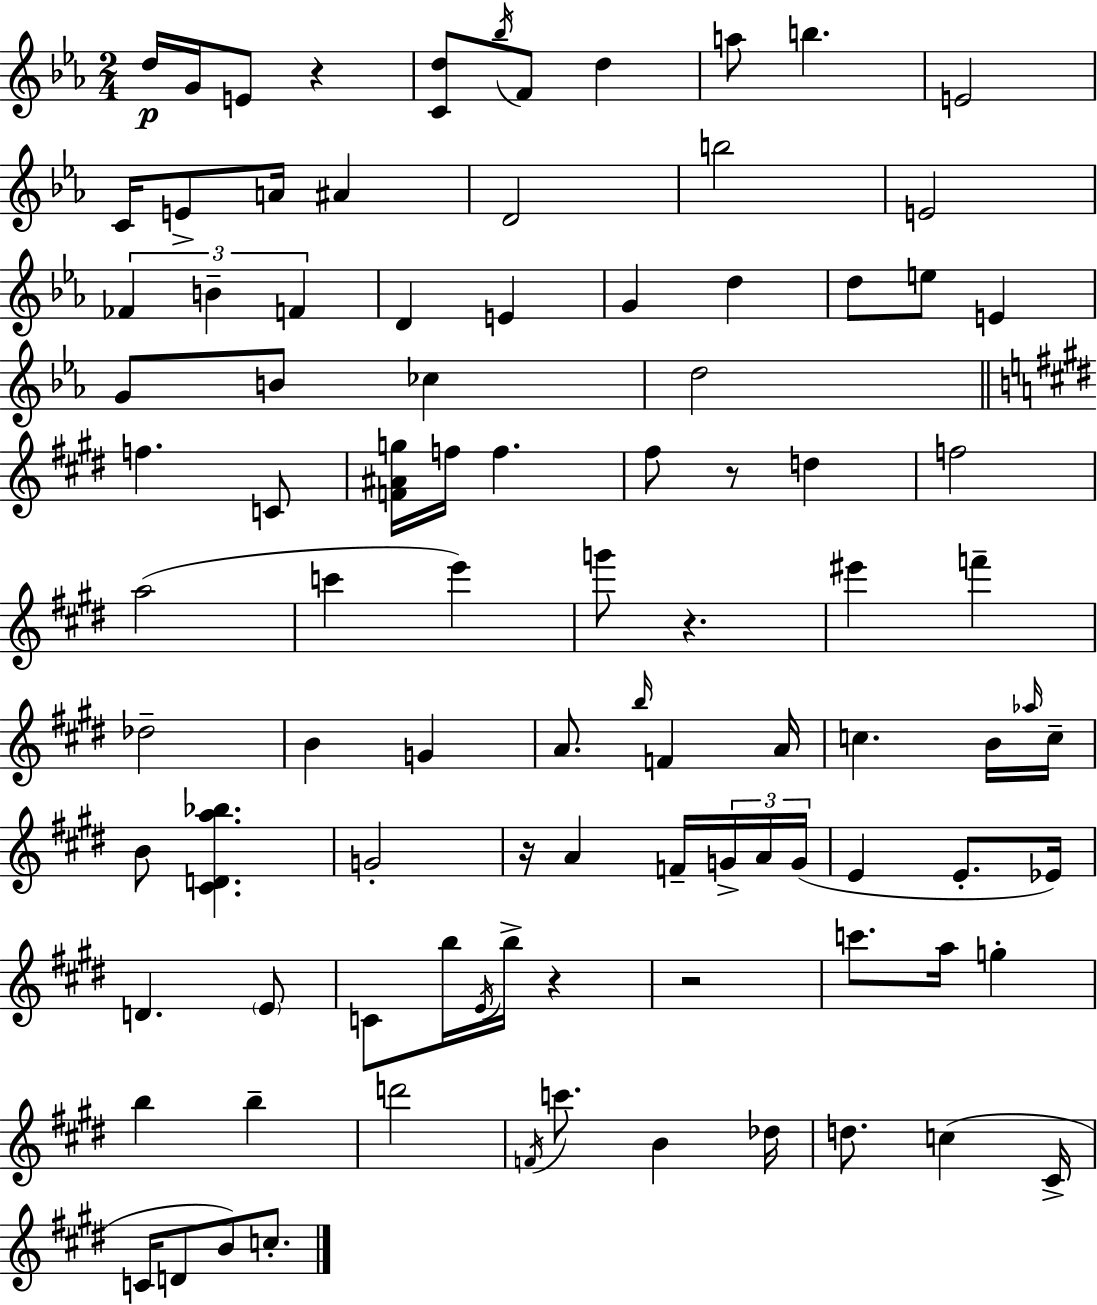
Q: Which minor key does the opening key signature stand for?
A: C minor